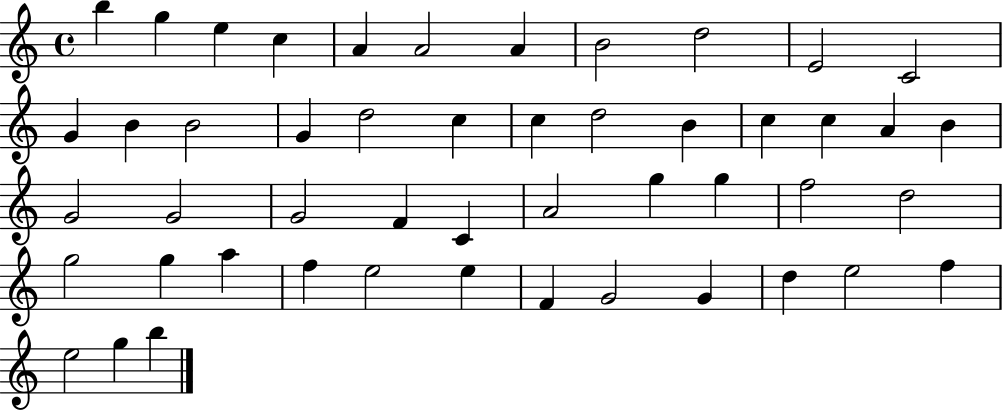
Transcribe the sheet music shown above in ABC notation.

X:1
T:
M:C
L:1/8
K:C
b2 g2 e2 c2 | A2 A4 A2 | B4 d4 | E4 C4 |
G2 B2 B4 | G2 d4 c2 | c2 d4 B2 | c2 c2 A2 B2 |
G4 G4 | G4 F2 C2 | A4 g2 g2 | f4 d4 |
g4 g2 a2 | f2 e4 e2 | F2 G4 G2 | d2 e4 f2 |
e4 g2 b2 |]